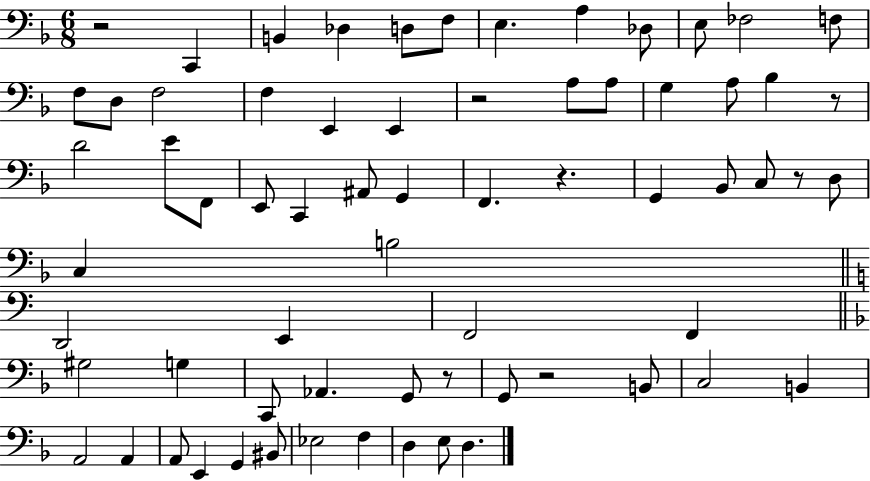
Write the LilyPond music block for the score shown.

{
  \clef bass
  \numericTimeSignature
  \time 6/8
  \key f \major
  r2 c,4 | b,4 des4 d8 f8 | e4. a4 des8 | e8 fes2 f8 | \break f8 d8 f2 | f4 e,4 e,4 | r2 a8 a8 | g4 a8 bes4 r8 | \break d'2 e'8 f,8 | e,8 c,4 ais,8 g,4 | f,4. r4. | g,4 bes,8 c8 r8 d8 | \break c4 b2 | \bar "||" \break \key c \major d,2 e,4 | f,2 f,4 | \bar "||" \break \key f \major gis2 g4 | c,8 aes,4. g,8 r8 | g,8 r2 b,8 | c2 b,4 | \break a,2 a,4 | a,8 e,4 g,4 bis,8 | ees2 f4 | d4 e8 d4. | \break \bar "|."
}